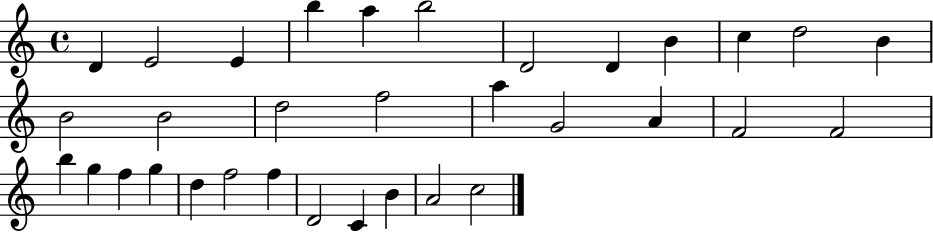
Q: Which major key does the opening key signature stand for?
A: C major